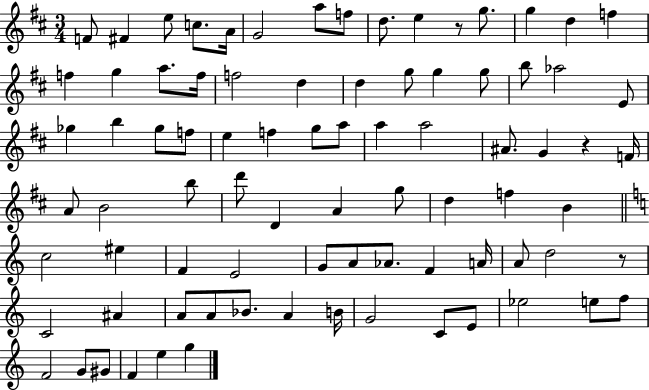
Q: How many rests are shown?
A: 3